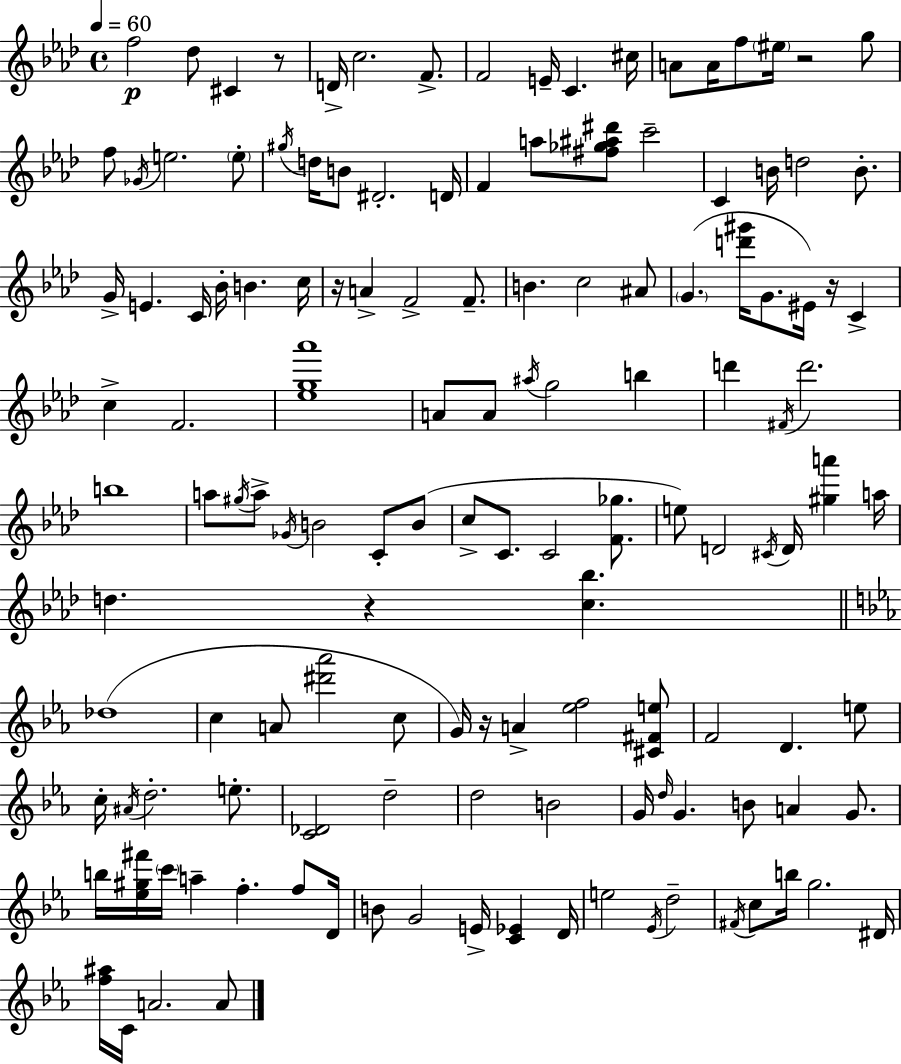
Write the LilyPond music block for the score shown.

{
  \clef treble
  \time 4/4
  \defaultTimeSignature
  \key aes \major
  \tempo 4 = 60
  f''2\p des''8 cis'4 r8 | d'16-> c''2. f'8.-> | f'2 e'16-- c'4. cis''16 | a'8 a'16 f''8 \parenthesize eis''16 r2 g''8 | \break f''8 \acciaccatura { ges'16 } e''2. \parenthesize e''8-. | \acciaccatura { gis''16 } d''16 b'8 dis'2.-. d'16 | f'4 a''8 <fis'' ges'' ais'' dis'''>8 c'''2-- | c'4 b'16 d''2 b'8.-. | \break g'16-> e'4. c'16 bes'16-. b'4. c''16 | r16 a'4-> f'2-> f'8.-- | b'4. c''2 ais'8 | \parenthesize g'4.( <d''' gis'''>16 g'8. eis'16) r16 c'4-> | \break c''4-> f'2. | <ees'' g'' aes'''>1 | a'8 a'8 \acciaccatura { ais''16 } g''2 b''4 | d'''4 \acciaccatura { fis'16 } d'''2. | \break b''1 | a''8 \acciaccatura { gis''16 } a''8-> \acciaccatura { ges'16 } b'2 c'8-. b'8( | c''8-> c'8. c'2 <f' ges''>8. | e''8) d'2 \acciaccatura { cis'16 } d'16 <gis'' a'''>4 a''16 | \break d''4. r4 <c'' bes''>4. | \bar "||" \break \key c \minor des''1( | c''4 a'8 <dis''' aes'''>2 c''8 | g'16) r16 a'4-> <ees'' f''>2 <cis' fis' e''>8 | f'2 d'4. e''8 | \break c''16-. \acciaccatura { ais'16 } d''2.-. e''8.-. | <c' des'>2 d''2-- | d''2 b'2 | g'16 \grace { d''16 } g'4. b'8 a'4 g'8. | \break b''16 <ees'' gis'' fis'''>16 \parenthesize c'''16 a''4-- f''4.-. f''8 d'16 | b'8 g'2 e'16-> <c' ees'>4 d'16 | e''2 \acciaccatura { ees'16 } d''2-- | \acciaccatura { fis'16 } c''8 b''16 g''2. dis'16 | \break <f'' ais''>16 c'16 a'2. a'8 | \bar "|."
}